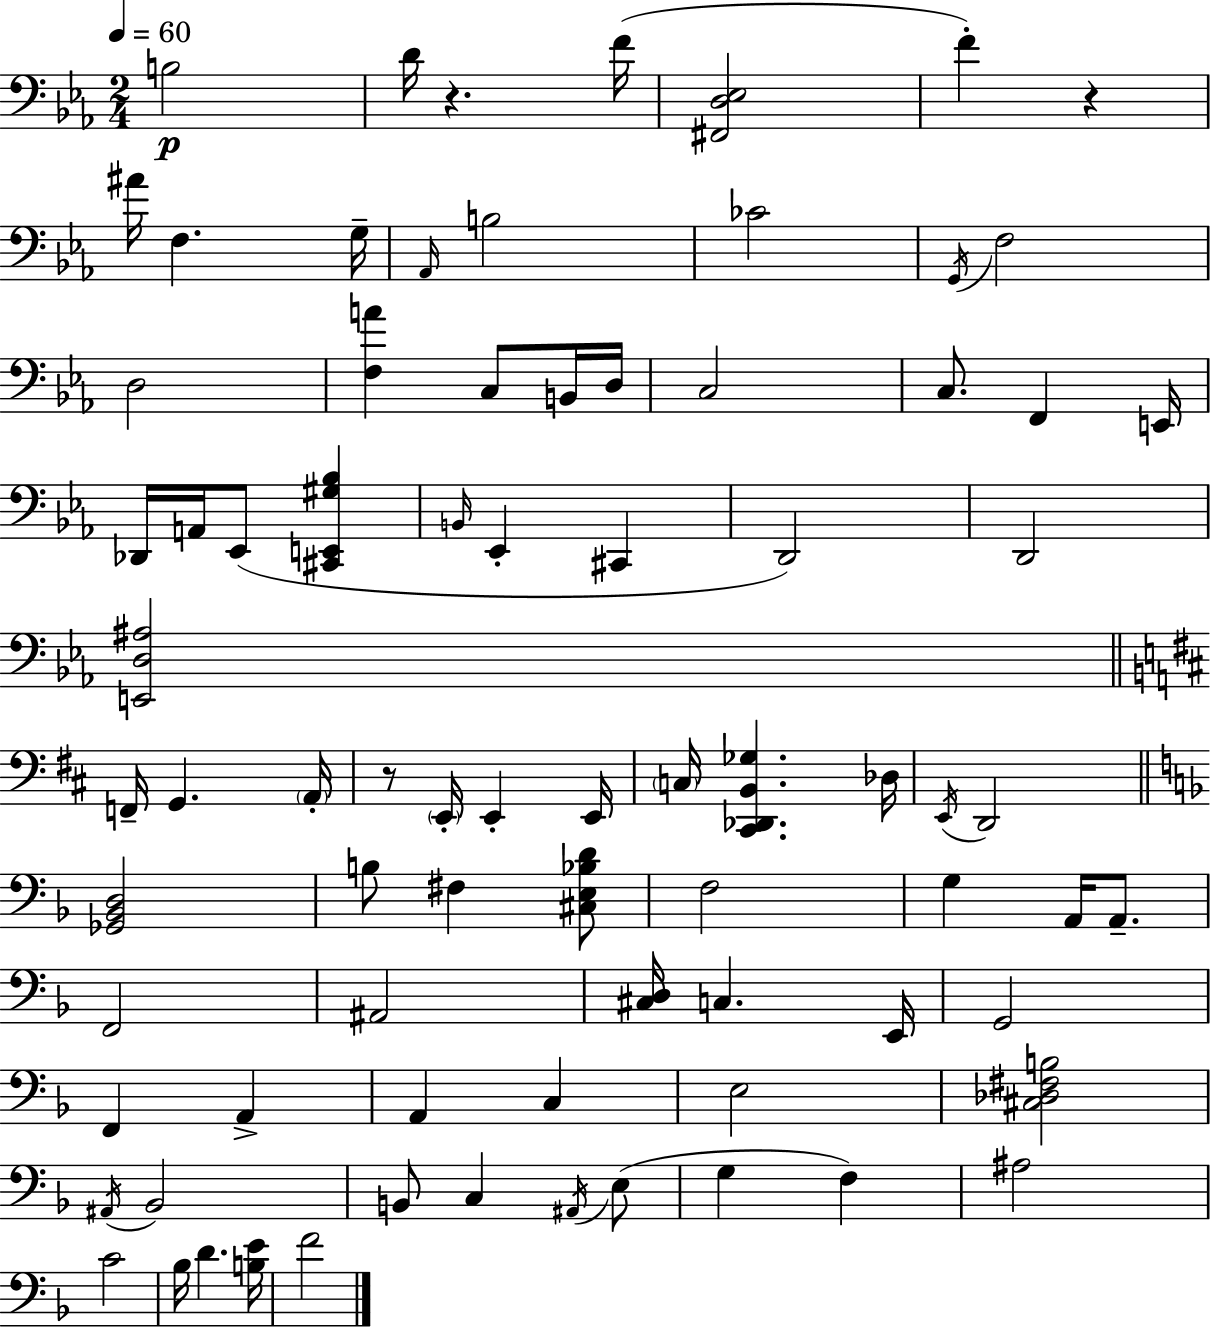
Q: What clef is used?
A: bass